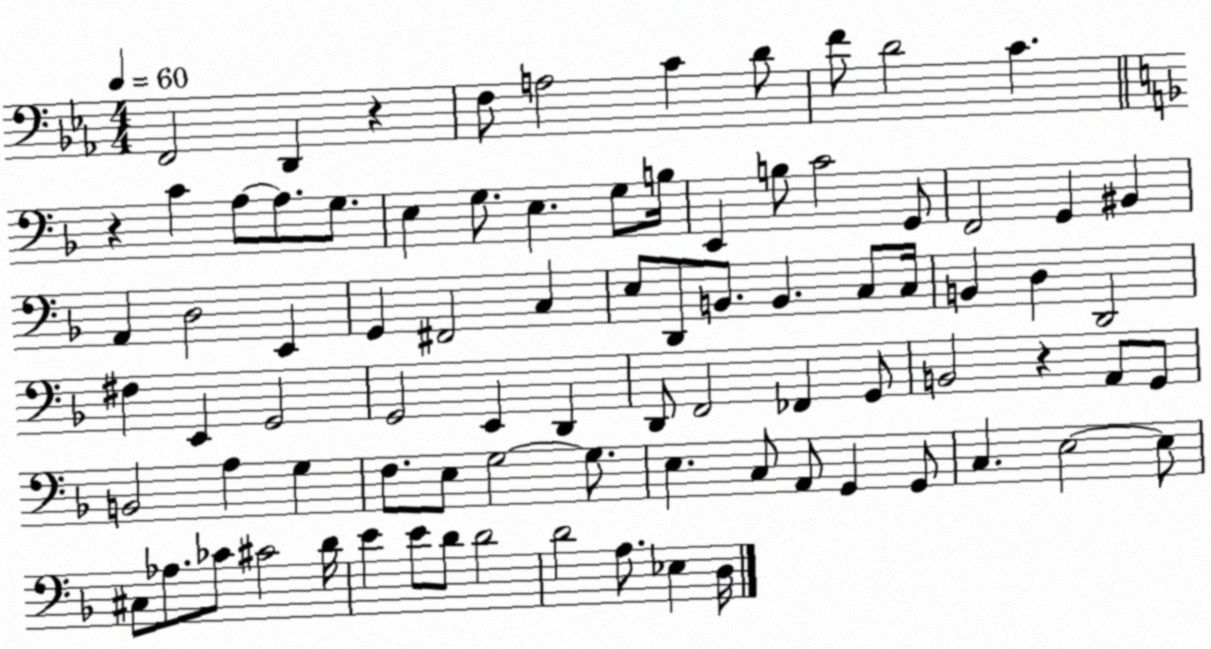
X:1
T:
M:4/4
L:1/8
Q:1/4=60
K:Eb clef=bass
F,,4 D,,2 z2 | F, =A,4 C2 D | F D4 C3 ||
K:Dm clef=bass
z2 C2 A,- A,3/2 G,3/2 | E,2 G,3/2 E,3 G, =B,/2 | E,,2 =B, C4 G,, | F,,4 G,,2 ^B,,2 |
A,,2 D,4 E,,2 | G,,2 ^F,,4 C,2 | E, D,, =B,,3/2 =B,,3 C, C,/2 | =B,,2 D,2 D,,4 |
^F,2 E,,2 G,,4 | G,,4 E,,2 D,,2 | D,, F,,4 _F,,2 G,, | =B,,4 z2 A,, G,, |
=B,,4 A,2 G,2 | F,3/2 E, G,4- G,3/2 | E,3 C, A,, G,,2 G,, | C,3 E,4- E, |
^C, _A,3/2 _C ^C4 D/2 | E2 E D D4 | D4 A,3/2 _E,2 D,/2 |]